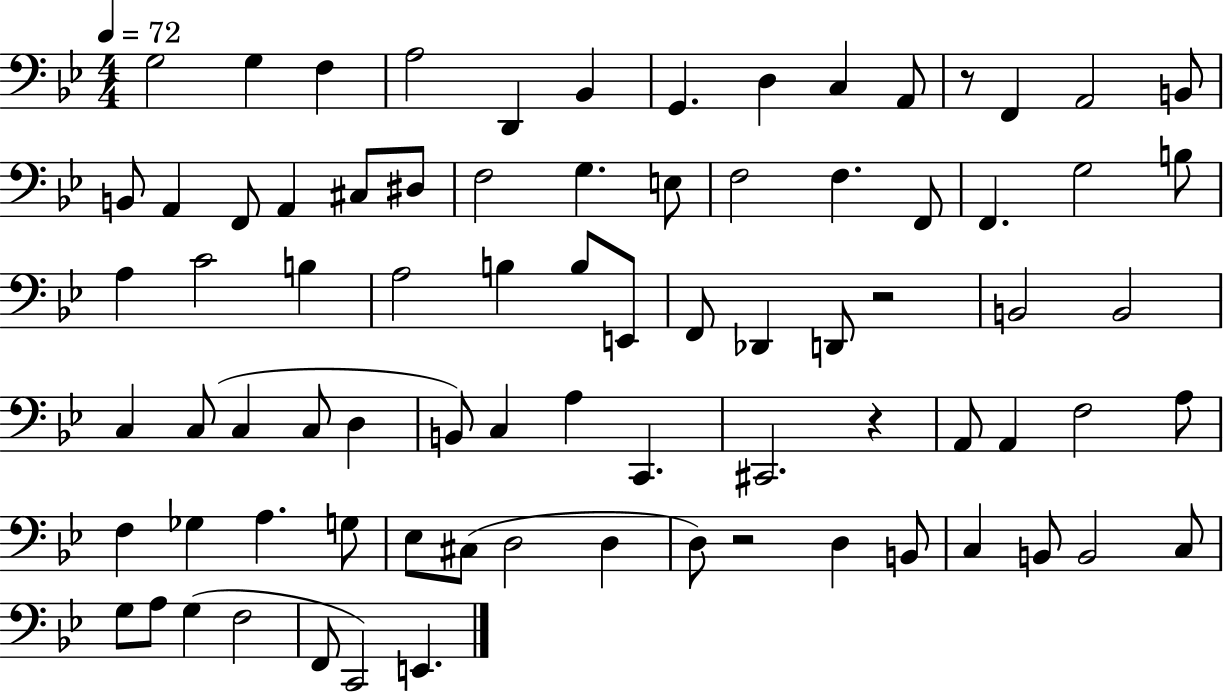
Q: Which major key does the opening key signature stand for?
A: Bb major